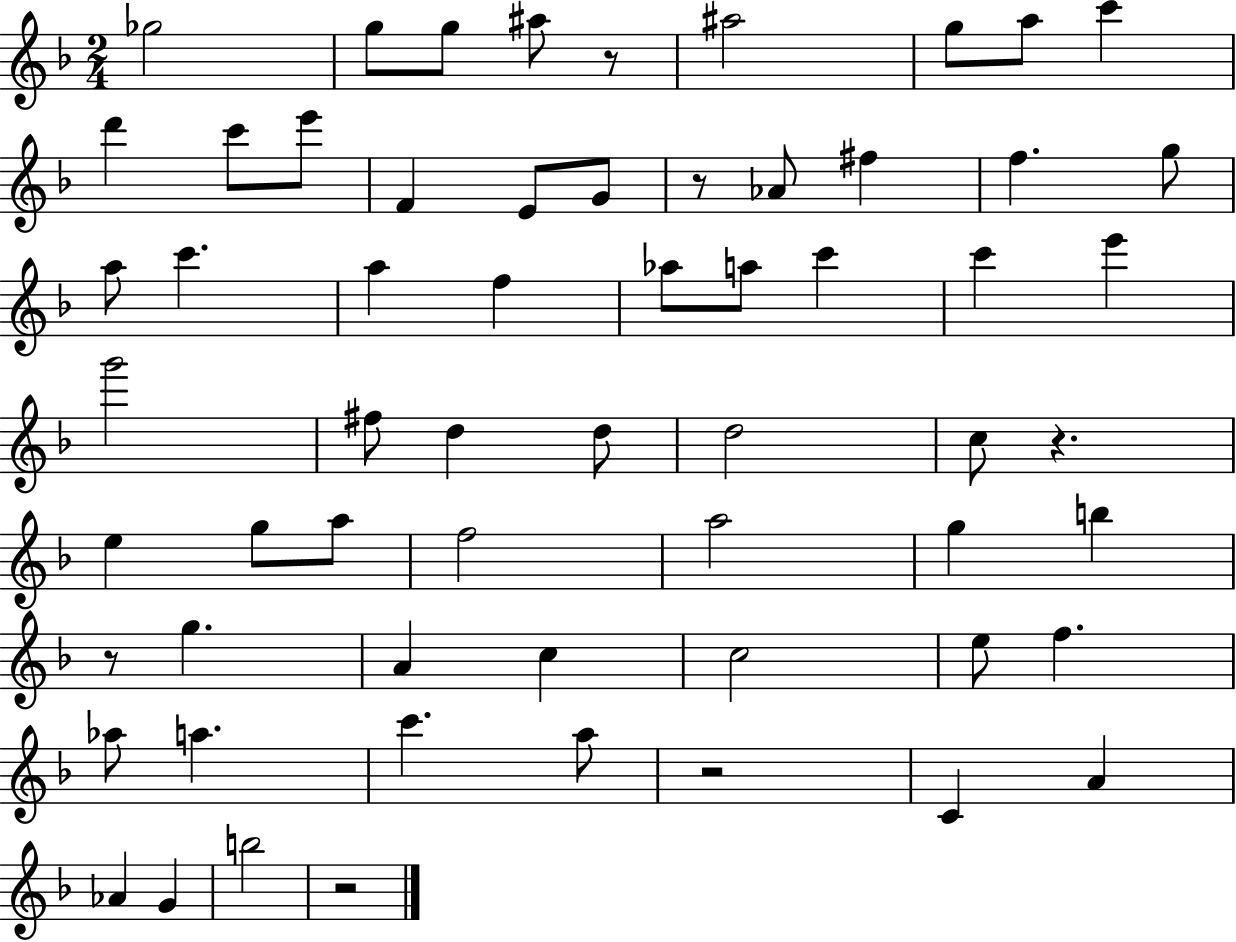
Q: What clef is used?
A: treble